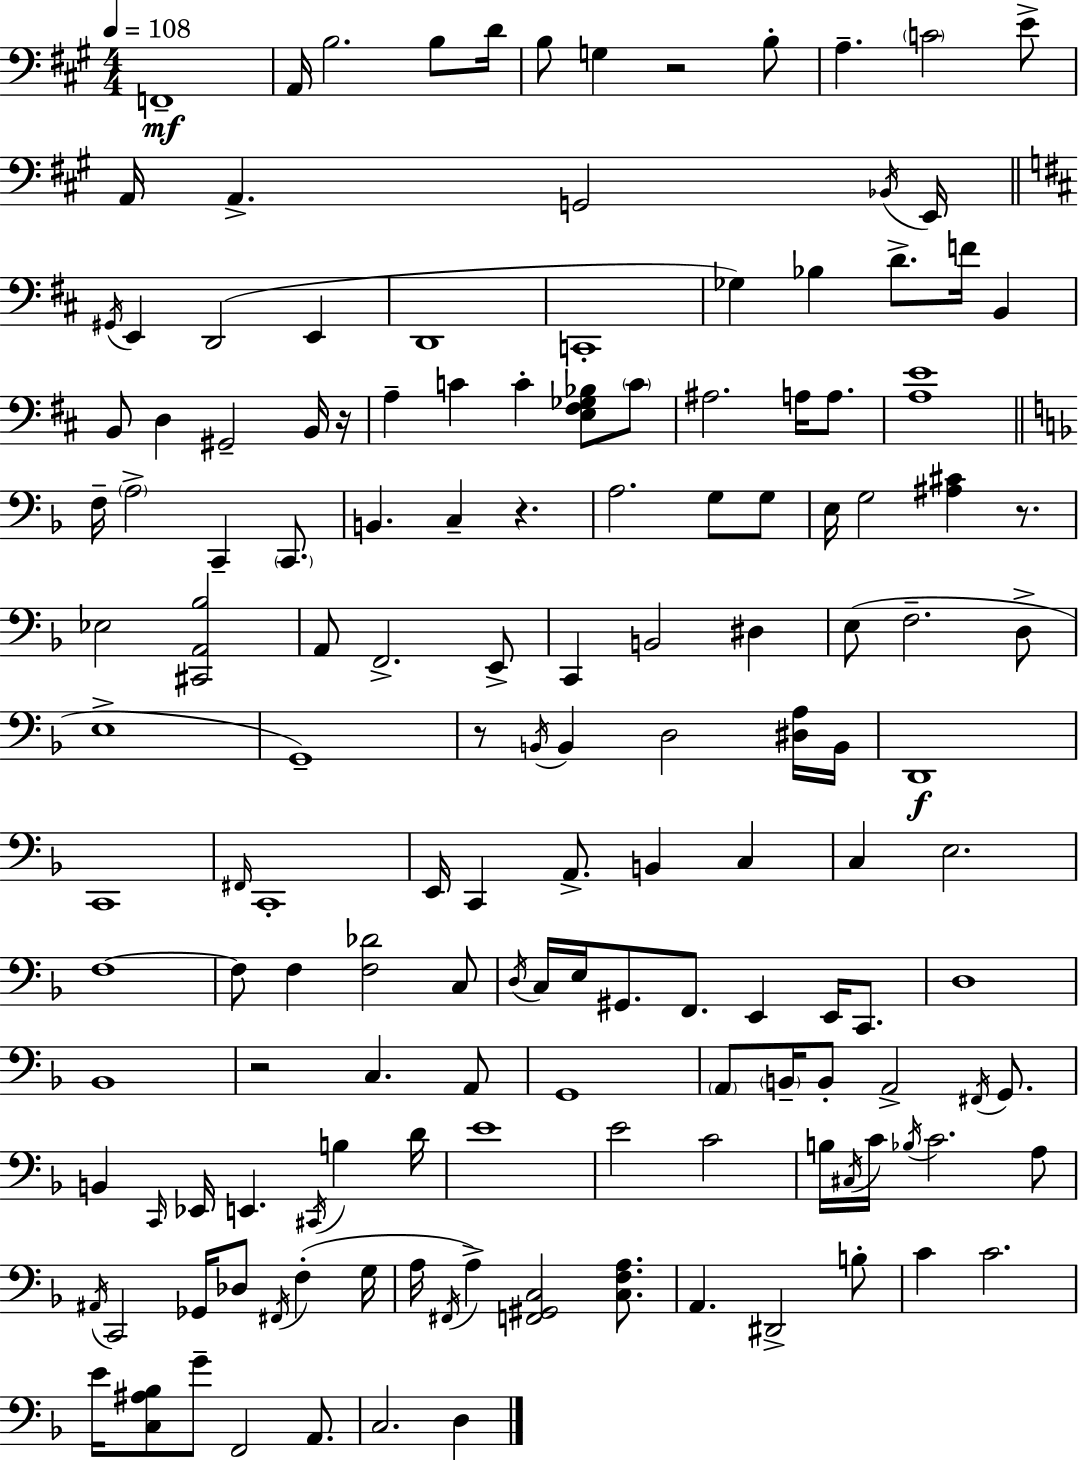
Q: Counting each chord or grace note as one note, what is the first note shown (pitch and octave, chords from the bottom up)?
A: F2